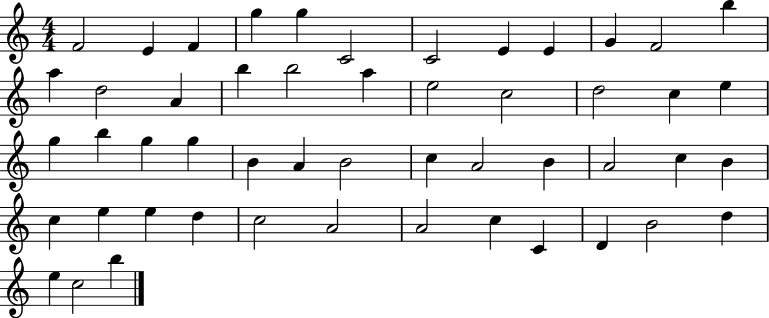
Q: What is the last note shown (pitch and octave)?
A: B5